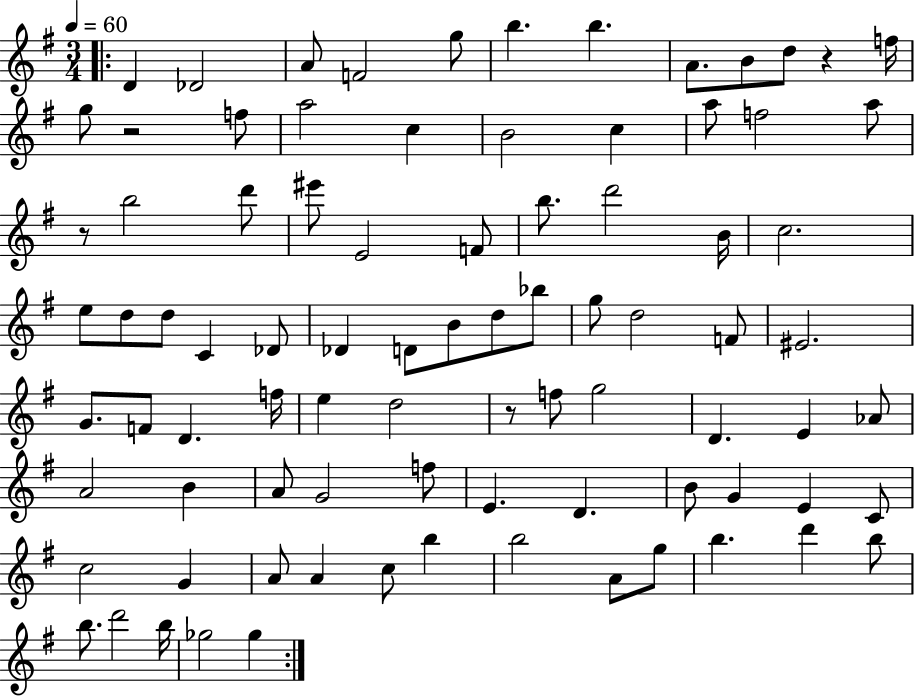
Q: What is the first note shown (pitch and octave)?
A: D4